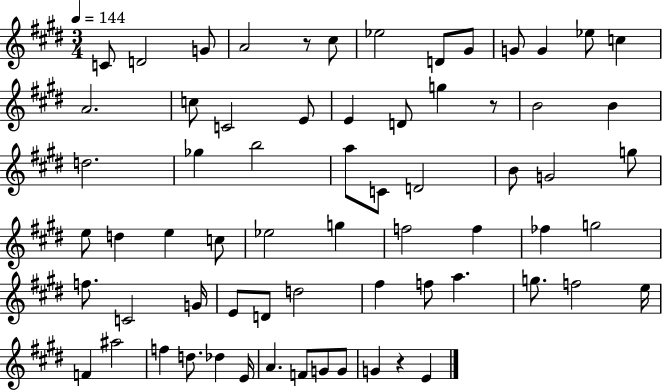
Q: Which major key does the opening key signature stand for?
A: E major